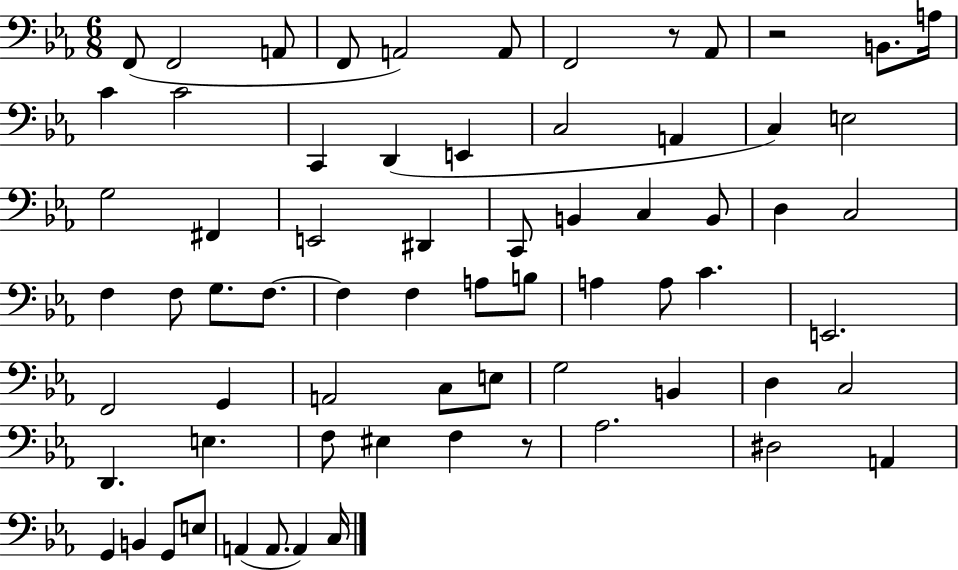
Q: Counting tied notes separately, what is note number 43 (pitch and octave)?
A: G2